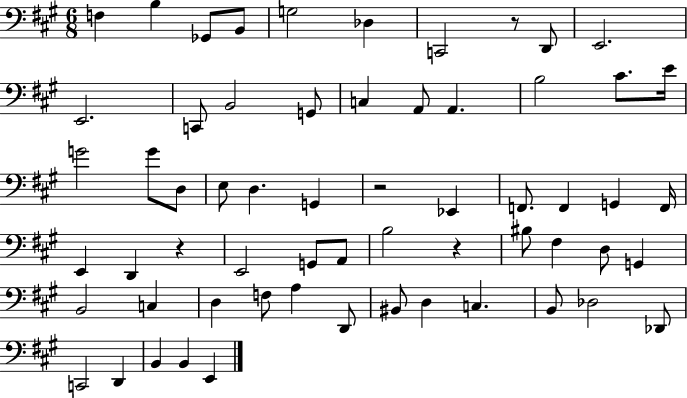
{
  \clef bass
  \numericTimeSignature
  \time 6/8
  \key a \major
  f4 b4 ges,8 b,8 | g2 des4 | c,2 r8 d,8 | e,2. | \break e,2. | c,8 b,2 g,8 | c4 a,8 a,4. | b2 cis'8. e'16 | \break g'2 g'8 d8 | e8 d4. g,4 | r2 ees,4 | f,8. f,4 g,4 f,16 | \break e,4 d,4 r4 | e,2 g,8 a,8 | b2 r4 | bis8 fis4 d8 g,4 | \break b,2 c4 | d4 f8 a4 d,8 | bis,8 d4 c4. | b,8 des2 des,8 | \break c,2 d,4 | b,4 b,4 e,4 | \bar "|."
}